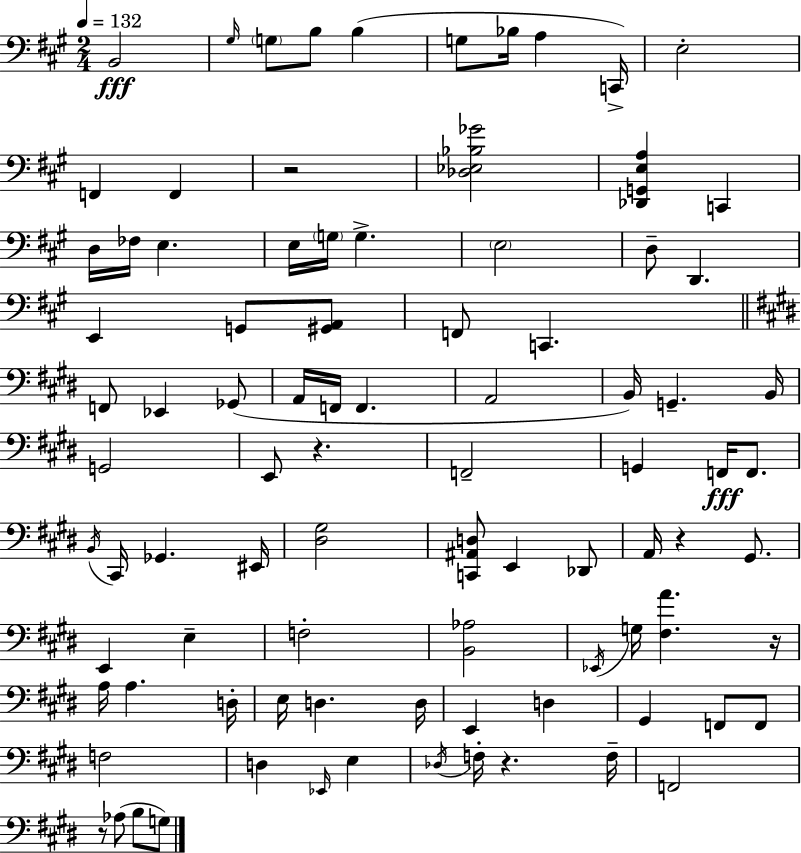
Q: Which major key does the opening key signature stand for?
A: A major